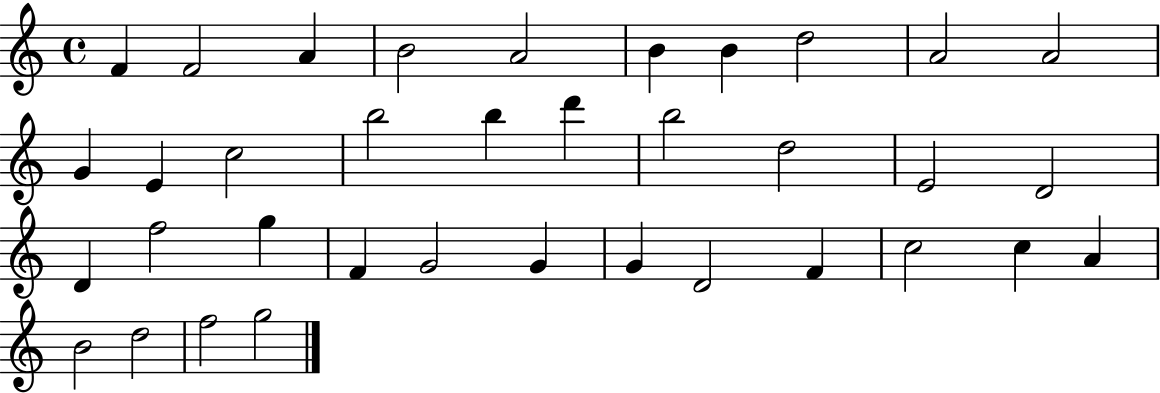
F4/q F4/h A4/q B4/h A4/h B4/q B4/q D5/h A4/h A4/h G4/q E4/q C5/h B5/h B5/q D6/q B5/h D5/h E4/h D4/h D4/q F5/h G5/q F4/q G4/h G4/q G4/q D4/h F4/q C5/h C5/q A4/q B4/h D5/h F5/h G5/h